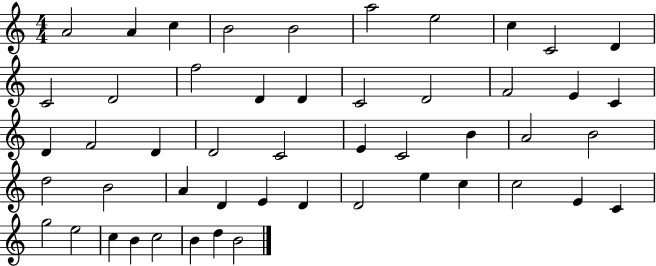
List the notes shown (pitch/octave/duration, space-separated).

A4/h A4/q C5/q B4/h B4/h A5/h E5/h C5/q C4/h D4/q C4/h D4/h F5/h D4/q D4/q C4/h D4/h F4/h E4/q C4/q D4/q F4/h D4/q D4/h C4/h E4/q C4/h B4/q A4/h B4/h D5/h B4/h A4/q D4/q E4/q D4/q D4/h E5/q C5/q C5/h E4/q C4/q G5/h E5/h C5/q B4/q C5/h B4/q D5/q B4/h